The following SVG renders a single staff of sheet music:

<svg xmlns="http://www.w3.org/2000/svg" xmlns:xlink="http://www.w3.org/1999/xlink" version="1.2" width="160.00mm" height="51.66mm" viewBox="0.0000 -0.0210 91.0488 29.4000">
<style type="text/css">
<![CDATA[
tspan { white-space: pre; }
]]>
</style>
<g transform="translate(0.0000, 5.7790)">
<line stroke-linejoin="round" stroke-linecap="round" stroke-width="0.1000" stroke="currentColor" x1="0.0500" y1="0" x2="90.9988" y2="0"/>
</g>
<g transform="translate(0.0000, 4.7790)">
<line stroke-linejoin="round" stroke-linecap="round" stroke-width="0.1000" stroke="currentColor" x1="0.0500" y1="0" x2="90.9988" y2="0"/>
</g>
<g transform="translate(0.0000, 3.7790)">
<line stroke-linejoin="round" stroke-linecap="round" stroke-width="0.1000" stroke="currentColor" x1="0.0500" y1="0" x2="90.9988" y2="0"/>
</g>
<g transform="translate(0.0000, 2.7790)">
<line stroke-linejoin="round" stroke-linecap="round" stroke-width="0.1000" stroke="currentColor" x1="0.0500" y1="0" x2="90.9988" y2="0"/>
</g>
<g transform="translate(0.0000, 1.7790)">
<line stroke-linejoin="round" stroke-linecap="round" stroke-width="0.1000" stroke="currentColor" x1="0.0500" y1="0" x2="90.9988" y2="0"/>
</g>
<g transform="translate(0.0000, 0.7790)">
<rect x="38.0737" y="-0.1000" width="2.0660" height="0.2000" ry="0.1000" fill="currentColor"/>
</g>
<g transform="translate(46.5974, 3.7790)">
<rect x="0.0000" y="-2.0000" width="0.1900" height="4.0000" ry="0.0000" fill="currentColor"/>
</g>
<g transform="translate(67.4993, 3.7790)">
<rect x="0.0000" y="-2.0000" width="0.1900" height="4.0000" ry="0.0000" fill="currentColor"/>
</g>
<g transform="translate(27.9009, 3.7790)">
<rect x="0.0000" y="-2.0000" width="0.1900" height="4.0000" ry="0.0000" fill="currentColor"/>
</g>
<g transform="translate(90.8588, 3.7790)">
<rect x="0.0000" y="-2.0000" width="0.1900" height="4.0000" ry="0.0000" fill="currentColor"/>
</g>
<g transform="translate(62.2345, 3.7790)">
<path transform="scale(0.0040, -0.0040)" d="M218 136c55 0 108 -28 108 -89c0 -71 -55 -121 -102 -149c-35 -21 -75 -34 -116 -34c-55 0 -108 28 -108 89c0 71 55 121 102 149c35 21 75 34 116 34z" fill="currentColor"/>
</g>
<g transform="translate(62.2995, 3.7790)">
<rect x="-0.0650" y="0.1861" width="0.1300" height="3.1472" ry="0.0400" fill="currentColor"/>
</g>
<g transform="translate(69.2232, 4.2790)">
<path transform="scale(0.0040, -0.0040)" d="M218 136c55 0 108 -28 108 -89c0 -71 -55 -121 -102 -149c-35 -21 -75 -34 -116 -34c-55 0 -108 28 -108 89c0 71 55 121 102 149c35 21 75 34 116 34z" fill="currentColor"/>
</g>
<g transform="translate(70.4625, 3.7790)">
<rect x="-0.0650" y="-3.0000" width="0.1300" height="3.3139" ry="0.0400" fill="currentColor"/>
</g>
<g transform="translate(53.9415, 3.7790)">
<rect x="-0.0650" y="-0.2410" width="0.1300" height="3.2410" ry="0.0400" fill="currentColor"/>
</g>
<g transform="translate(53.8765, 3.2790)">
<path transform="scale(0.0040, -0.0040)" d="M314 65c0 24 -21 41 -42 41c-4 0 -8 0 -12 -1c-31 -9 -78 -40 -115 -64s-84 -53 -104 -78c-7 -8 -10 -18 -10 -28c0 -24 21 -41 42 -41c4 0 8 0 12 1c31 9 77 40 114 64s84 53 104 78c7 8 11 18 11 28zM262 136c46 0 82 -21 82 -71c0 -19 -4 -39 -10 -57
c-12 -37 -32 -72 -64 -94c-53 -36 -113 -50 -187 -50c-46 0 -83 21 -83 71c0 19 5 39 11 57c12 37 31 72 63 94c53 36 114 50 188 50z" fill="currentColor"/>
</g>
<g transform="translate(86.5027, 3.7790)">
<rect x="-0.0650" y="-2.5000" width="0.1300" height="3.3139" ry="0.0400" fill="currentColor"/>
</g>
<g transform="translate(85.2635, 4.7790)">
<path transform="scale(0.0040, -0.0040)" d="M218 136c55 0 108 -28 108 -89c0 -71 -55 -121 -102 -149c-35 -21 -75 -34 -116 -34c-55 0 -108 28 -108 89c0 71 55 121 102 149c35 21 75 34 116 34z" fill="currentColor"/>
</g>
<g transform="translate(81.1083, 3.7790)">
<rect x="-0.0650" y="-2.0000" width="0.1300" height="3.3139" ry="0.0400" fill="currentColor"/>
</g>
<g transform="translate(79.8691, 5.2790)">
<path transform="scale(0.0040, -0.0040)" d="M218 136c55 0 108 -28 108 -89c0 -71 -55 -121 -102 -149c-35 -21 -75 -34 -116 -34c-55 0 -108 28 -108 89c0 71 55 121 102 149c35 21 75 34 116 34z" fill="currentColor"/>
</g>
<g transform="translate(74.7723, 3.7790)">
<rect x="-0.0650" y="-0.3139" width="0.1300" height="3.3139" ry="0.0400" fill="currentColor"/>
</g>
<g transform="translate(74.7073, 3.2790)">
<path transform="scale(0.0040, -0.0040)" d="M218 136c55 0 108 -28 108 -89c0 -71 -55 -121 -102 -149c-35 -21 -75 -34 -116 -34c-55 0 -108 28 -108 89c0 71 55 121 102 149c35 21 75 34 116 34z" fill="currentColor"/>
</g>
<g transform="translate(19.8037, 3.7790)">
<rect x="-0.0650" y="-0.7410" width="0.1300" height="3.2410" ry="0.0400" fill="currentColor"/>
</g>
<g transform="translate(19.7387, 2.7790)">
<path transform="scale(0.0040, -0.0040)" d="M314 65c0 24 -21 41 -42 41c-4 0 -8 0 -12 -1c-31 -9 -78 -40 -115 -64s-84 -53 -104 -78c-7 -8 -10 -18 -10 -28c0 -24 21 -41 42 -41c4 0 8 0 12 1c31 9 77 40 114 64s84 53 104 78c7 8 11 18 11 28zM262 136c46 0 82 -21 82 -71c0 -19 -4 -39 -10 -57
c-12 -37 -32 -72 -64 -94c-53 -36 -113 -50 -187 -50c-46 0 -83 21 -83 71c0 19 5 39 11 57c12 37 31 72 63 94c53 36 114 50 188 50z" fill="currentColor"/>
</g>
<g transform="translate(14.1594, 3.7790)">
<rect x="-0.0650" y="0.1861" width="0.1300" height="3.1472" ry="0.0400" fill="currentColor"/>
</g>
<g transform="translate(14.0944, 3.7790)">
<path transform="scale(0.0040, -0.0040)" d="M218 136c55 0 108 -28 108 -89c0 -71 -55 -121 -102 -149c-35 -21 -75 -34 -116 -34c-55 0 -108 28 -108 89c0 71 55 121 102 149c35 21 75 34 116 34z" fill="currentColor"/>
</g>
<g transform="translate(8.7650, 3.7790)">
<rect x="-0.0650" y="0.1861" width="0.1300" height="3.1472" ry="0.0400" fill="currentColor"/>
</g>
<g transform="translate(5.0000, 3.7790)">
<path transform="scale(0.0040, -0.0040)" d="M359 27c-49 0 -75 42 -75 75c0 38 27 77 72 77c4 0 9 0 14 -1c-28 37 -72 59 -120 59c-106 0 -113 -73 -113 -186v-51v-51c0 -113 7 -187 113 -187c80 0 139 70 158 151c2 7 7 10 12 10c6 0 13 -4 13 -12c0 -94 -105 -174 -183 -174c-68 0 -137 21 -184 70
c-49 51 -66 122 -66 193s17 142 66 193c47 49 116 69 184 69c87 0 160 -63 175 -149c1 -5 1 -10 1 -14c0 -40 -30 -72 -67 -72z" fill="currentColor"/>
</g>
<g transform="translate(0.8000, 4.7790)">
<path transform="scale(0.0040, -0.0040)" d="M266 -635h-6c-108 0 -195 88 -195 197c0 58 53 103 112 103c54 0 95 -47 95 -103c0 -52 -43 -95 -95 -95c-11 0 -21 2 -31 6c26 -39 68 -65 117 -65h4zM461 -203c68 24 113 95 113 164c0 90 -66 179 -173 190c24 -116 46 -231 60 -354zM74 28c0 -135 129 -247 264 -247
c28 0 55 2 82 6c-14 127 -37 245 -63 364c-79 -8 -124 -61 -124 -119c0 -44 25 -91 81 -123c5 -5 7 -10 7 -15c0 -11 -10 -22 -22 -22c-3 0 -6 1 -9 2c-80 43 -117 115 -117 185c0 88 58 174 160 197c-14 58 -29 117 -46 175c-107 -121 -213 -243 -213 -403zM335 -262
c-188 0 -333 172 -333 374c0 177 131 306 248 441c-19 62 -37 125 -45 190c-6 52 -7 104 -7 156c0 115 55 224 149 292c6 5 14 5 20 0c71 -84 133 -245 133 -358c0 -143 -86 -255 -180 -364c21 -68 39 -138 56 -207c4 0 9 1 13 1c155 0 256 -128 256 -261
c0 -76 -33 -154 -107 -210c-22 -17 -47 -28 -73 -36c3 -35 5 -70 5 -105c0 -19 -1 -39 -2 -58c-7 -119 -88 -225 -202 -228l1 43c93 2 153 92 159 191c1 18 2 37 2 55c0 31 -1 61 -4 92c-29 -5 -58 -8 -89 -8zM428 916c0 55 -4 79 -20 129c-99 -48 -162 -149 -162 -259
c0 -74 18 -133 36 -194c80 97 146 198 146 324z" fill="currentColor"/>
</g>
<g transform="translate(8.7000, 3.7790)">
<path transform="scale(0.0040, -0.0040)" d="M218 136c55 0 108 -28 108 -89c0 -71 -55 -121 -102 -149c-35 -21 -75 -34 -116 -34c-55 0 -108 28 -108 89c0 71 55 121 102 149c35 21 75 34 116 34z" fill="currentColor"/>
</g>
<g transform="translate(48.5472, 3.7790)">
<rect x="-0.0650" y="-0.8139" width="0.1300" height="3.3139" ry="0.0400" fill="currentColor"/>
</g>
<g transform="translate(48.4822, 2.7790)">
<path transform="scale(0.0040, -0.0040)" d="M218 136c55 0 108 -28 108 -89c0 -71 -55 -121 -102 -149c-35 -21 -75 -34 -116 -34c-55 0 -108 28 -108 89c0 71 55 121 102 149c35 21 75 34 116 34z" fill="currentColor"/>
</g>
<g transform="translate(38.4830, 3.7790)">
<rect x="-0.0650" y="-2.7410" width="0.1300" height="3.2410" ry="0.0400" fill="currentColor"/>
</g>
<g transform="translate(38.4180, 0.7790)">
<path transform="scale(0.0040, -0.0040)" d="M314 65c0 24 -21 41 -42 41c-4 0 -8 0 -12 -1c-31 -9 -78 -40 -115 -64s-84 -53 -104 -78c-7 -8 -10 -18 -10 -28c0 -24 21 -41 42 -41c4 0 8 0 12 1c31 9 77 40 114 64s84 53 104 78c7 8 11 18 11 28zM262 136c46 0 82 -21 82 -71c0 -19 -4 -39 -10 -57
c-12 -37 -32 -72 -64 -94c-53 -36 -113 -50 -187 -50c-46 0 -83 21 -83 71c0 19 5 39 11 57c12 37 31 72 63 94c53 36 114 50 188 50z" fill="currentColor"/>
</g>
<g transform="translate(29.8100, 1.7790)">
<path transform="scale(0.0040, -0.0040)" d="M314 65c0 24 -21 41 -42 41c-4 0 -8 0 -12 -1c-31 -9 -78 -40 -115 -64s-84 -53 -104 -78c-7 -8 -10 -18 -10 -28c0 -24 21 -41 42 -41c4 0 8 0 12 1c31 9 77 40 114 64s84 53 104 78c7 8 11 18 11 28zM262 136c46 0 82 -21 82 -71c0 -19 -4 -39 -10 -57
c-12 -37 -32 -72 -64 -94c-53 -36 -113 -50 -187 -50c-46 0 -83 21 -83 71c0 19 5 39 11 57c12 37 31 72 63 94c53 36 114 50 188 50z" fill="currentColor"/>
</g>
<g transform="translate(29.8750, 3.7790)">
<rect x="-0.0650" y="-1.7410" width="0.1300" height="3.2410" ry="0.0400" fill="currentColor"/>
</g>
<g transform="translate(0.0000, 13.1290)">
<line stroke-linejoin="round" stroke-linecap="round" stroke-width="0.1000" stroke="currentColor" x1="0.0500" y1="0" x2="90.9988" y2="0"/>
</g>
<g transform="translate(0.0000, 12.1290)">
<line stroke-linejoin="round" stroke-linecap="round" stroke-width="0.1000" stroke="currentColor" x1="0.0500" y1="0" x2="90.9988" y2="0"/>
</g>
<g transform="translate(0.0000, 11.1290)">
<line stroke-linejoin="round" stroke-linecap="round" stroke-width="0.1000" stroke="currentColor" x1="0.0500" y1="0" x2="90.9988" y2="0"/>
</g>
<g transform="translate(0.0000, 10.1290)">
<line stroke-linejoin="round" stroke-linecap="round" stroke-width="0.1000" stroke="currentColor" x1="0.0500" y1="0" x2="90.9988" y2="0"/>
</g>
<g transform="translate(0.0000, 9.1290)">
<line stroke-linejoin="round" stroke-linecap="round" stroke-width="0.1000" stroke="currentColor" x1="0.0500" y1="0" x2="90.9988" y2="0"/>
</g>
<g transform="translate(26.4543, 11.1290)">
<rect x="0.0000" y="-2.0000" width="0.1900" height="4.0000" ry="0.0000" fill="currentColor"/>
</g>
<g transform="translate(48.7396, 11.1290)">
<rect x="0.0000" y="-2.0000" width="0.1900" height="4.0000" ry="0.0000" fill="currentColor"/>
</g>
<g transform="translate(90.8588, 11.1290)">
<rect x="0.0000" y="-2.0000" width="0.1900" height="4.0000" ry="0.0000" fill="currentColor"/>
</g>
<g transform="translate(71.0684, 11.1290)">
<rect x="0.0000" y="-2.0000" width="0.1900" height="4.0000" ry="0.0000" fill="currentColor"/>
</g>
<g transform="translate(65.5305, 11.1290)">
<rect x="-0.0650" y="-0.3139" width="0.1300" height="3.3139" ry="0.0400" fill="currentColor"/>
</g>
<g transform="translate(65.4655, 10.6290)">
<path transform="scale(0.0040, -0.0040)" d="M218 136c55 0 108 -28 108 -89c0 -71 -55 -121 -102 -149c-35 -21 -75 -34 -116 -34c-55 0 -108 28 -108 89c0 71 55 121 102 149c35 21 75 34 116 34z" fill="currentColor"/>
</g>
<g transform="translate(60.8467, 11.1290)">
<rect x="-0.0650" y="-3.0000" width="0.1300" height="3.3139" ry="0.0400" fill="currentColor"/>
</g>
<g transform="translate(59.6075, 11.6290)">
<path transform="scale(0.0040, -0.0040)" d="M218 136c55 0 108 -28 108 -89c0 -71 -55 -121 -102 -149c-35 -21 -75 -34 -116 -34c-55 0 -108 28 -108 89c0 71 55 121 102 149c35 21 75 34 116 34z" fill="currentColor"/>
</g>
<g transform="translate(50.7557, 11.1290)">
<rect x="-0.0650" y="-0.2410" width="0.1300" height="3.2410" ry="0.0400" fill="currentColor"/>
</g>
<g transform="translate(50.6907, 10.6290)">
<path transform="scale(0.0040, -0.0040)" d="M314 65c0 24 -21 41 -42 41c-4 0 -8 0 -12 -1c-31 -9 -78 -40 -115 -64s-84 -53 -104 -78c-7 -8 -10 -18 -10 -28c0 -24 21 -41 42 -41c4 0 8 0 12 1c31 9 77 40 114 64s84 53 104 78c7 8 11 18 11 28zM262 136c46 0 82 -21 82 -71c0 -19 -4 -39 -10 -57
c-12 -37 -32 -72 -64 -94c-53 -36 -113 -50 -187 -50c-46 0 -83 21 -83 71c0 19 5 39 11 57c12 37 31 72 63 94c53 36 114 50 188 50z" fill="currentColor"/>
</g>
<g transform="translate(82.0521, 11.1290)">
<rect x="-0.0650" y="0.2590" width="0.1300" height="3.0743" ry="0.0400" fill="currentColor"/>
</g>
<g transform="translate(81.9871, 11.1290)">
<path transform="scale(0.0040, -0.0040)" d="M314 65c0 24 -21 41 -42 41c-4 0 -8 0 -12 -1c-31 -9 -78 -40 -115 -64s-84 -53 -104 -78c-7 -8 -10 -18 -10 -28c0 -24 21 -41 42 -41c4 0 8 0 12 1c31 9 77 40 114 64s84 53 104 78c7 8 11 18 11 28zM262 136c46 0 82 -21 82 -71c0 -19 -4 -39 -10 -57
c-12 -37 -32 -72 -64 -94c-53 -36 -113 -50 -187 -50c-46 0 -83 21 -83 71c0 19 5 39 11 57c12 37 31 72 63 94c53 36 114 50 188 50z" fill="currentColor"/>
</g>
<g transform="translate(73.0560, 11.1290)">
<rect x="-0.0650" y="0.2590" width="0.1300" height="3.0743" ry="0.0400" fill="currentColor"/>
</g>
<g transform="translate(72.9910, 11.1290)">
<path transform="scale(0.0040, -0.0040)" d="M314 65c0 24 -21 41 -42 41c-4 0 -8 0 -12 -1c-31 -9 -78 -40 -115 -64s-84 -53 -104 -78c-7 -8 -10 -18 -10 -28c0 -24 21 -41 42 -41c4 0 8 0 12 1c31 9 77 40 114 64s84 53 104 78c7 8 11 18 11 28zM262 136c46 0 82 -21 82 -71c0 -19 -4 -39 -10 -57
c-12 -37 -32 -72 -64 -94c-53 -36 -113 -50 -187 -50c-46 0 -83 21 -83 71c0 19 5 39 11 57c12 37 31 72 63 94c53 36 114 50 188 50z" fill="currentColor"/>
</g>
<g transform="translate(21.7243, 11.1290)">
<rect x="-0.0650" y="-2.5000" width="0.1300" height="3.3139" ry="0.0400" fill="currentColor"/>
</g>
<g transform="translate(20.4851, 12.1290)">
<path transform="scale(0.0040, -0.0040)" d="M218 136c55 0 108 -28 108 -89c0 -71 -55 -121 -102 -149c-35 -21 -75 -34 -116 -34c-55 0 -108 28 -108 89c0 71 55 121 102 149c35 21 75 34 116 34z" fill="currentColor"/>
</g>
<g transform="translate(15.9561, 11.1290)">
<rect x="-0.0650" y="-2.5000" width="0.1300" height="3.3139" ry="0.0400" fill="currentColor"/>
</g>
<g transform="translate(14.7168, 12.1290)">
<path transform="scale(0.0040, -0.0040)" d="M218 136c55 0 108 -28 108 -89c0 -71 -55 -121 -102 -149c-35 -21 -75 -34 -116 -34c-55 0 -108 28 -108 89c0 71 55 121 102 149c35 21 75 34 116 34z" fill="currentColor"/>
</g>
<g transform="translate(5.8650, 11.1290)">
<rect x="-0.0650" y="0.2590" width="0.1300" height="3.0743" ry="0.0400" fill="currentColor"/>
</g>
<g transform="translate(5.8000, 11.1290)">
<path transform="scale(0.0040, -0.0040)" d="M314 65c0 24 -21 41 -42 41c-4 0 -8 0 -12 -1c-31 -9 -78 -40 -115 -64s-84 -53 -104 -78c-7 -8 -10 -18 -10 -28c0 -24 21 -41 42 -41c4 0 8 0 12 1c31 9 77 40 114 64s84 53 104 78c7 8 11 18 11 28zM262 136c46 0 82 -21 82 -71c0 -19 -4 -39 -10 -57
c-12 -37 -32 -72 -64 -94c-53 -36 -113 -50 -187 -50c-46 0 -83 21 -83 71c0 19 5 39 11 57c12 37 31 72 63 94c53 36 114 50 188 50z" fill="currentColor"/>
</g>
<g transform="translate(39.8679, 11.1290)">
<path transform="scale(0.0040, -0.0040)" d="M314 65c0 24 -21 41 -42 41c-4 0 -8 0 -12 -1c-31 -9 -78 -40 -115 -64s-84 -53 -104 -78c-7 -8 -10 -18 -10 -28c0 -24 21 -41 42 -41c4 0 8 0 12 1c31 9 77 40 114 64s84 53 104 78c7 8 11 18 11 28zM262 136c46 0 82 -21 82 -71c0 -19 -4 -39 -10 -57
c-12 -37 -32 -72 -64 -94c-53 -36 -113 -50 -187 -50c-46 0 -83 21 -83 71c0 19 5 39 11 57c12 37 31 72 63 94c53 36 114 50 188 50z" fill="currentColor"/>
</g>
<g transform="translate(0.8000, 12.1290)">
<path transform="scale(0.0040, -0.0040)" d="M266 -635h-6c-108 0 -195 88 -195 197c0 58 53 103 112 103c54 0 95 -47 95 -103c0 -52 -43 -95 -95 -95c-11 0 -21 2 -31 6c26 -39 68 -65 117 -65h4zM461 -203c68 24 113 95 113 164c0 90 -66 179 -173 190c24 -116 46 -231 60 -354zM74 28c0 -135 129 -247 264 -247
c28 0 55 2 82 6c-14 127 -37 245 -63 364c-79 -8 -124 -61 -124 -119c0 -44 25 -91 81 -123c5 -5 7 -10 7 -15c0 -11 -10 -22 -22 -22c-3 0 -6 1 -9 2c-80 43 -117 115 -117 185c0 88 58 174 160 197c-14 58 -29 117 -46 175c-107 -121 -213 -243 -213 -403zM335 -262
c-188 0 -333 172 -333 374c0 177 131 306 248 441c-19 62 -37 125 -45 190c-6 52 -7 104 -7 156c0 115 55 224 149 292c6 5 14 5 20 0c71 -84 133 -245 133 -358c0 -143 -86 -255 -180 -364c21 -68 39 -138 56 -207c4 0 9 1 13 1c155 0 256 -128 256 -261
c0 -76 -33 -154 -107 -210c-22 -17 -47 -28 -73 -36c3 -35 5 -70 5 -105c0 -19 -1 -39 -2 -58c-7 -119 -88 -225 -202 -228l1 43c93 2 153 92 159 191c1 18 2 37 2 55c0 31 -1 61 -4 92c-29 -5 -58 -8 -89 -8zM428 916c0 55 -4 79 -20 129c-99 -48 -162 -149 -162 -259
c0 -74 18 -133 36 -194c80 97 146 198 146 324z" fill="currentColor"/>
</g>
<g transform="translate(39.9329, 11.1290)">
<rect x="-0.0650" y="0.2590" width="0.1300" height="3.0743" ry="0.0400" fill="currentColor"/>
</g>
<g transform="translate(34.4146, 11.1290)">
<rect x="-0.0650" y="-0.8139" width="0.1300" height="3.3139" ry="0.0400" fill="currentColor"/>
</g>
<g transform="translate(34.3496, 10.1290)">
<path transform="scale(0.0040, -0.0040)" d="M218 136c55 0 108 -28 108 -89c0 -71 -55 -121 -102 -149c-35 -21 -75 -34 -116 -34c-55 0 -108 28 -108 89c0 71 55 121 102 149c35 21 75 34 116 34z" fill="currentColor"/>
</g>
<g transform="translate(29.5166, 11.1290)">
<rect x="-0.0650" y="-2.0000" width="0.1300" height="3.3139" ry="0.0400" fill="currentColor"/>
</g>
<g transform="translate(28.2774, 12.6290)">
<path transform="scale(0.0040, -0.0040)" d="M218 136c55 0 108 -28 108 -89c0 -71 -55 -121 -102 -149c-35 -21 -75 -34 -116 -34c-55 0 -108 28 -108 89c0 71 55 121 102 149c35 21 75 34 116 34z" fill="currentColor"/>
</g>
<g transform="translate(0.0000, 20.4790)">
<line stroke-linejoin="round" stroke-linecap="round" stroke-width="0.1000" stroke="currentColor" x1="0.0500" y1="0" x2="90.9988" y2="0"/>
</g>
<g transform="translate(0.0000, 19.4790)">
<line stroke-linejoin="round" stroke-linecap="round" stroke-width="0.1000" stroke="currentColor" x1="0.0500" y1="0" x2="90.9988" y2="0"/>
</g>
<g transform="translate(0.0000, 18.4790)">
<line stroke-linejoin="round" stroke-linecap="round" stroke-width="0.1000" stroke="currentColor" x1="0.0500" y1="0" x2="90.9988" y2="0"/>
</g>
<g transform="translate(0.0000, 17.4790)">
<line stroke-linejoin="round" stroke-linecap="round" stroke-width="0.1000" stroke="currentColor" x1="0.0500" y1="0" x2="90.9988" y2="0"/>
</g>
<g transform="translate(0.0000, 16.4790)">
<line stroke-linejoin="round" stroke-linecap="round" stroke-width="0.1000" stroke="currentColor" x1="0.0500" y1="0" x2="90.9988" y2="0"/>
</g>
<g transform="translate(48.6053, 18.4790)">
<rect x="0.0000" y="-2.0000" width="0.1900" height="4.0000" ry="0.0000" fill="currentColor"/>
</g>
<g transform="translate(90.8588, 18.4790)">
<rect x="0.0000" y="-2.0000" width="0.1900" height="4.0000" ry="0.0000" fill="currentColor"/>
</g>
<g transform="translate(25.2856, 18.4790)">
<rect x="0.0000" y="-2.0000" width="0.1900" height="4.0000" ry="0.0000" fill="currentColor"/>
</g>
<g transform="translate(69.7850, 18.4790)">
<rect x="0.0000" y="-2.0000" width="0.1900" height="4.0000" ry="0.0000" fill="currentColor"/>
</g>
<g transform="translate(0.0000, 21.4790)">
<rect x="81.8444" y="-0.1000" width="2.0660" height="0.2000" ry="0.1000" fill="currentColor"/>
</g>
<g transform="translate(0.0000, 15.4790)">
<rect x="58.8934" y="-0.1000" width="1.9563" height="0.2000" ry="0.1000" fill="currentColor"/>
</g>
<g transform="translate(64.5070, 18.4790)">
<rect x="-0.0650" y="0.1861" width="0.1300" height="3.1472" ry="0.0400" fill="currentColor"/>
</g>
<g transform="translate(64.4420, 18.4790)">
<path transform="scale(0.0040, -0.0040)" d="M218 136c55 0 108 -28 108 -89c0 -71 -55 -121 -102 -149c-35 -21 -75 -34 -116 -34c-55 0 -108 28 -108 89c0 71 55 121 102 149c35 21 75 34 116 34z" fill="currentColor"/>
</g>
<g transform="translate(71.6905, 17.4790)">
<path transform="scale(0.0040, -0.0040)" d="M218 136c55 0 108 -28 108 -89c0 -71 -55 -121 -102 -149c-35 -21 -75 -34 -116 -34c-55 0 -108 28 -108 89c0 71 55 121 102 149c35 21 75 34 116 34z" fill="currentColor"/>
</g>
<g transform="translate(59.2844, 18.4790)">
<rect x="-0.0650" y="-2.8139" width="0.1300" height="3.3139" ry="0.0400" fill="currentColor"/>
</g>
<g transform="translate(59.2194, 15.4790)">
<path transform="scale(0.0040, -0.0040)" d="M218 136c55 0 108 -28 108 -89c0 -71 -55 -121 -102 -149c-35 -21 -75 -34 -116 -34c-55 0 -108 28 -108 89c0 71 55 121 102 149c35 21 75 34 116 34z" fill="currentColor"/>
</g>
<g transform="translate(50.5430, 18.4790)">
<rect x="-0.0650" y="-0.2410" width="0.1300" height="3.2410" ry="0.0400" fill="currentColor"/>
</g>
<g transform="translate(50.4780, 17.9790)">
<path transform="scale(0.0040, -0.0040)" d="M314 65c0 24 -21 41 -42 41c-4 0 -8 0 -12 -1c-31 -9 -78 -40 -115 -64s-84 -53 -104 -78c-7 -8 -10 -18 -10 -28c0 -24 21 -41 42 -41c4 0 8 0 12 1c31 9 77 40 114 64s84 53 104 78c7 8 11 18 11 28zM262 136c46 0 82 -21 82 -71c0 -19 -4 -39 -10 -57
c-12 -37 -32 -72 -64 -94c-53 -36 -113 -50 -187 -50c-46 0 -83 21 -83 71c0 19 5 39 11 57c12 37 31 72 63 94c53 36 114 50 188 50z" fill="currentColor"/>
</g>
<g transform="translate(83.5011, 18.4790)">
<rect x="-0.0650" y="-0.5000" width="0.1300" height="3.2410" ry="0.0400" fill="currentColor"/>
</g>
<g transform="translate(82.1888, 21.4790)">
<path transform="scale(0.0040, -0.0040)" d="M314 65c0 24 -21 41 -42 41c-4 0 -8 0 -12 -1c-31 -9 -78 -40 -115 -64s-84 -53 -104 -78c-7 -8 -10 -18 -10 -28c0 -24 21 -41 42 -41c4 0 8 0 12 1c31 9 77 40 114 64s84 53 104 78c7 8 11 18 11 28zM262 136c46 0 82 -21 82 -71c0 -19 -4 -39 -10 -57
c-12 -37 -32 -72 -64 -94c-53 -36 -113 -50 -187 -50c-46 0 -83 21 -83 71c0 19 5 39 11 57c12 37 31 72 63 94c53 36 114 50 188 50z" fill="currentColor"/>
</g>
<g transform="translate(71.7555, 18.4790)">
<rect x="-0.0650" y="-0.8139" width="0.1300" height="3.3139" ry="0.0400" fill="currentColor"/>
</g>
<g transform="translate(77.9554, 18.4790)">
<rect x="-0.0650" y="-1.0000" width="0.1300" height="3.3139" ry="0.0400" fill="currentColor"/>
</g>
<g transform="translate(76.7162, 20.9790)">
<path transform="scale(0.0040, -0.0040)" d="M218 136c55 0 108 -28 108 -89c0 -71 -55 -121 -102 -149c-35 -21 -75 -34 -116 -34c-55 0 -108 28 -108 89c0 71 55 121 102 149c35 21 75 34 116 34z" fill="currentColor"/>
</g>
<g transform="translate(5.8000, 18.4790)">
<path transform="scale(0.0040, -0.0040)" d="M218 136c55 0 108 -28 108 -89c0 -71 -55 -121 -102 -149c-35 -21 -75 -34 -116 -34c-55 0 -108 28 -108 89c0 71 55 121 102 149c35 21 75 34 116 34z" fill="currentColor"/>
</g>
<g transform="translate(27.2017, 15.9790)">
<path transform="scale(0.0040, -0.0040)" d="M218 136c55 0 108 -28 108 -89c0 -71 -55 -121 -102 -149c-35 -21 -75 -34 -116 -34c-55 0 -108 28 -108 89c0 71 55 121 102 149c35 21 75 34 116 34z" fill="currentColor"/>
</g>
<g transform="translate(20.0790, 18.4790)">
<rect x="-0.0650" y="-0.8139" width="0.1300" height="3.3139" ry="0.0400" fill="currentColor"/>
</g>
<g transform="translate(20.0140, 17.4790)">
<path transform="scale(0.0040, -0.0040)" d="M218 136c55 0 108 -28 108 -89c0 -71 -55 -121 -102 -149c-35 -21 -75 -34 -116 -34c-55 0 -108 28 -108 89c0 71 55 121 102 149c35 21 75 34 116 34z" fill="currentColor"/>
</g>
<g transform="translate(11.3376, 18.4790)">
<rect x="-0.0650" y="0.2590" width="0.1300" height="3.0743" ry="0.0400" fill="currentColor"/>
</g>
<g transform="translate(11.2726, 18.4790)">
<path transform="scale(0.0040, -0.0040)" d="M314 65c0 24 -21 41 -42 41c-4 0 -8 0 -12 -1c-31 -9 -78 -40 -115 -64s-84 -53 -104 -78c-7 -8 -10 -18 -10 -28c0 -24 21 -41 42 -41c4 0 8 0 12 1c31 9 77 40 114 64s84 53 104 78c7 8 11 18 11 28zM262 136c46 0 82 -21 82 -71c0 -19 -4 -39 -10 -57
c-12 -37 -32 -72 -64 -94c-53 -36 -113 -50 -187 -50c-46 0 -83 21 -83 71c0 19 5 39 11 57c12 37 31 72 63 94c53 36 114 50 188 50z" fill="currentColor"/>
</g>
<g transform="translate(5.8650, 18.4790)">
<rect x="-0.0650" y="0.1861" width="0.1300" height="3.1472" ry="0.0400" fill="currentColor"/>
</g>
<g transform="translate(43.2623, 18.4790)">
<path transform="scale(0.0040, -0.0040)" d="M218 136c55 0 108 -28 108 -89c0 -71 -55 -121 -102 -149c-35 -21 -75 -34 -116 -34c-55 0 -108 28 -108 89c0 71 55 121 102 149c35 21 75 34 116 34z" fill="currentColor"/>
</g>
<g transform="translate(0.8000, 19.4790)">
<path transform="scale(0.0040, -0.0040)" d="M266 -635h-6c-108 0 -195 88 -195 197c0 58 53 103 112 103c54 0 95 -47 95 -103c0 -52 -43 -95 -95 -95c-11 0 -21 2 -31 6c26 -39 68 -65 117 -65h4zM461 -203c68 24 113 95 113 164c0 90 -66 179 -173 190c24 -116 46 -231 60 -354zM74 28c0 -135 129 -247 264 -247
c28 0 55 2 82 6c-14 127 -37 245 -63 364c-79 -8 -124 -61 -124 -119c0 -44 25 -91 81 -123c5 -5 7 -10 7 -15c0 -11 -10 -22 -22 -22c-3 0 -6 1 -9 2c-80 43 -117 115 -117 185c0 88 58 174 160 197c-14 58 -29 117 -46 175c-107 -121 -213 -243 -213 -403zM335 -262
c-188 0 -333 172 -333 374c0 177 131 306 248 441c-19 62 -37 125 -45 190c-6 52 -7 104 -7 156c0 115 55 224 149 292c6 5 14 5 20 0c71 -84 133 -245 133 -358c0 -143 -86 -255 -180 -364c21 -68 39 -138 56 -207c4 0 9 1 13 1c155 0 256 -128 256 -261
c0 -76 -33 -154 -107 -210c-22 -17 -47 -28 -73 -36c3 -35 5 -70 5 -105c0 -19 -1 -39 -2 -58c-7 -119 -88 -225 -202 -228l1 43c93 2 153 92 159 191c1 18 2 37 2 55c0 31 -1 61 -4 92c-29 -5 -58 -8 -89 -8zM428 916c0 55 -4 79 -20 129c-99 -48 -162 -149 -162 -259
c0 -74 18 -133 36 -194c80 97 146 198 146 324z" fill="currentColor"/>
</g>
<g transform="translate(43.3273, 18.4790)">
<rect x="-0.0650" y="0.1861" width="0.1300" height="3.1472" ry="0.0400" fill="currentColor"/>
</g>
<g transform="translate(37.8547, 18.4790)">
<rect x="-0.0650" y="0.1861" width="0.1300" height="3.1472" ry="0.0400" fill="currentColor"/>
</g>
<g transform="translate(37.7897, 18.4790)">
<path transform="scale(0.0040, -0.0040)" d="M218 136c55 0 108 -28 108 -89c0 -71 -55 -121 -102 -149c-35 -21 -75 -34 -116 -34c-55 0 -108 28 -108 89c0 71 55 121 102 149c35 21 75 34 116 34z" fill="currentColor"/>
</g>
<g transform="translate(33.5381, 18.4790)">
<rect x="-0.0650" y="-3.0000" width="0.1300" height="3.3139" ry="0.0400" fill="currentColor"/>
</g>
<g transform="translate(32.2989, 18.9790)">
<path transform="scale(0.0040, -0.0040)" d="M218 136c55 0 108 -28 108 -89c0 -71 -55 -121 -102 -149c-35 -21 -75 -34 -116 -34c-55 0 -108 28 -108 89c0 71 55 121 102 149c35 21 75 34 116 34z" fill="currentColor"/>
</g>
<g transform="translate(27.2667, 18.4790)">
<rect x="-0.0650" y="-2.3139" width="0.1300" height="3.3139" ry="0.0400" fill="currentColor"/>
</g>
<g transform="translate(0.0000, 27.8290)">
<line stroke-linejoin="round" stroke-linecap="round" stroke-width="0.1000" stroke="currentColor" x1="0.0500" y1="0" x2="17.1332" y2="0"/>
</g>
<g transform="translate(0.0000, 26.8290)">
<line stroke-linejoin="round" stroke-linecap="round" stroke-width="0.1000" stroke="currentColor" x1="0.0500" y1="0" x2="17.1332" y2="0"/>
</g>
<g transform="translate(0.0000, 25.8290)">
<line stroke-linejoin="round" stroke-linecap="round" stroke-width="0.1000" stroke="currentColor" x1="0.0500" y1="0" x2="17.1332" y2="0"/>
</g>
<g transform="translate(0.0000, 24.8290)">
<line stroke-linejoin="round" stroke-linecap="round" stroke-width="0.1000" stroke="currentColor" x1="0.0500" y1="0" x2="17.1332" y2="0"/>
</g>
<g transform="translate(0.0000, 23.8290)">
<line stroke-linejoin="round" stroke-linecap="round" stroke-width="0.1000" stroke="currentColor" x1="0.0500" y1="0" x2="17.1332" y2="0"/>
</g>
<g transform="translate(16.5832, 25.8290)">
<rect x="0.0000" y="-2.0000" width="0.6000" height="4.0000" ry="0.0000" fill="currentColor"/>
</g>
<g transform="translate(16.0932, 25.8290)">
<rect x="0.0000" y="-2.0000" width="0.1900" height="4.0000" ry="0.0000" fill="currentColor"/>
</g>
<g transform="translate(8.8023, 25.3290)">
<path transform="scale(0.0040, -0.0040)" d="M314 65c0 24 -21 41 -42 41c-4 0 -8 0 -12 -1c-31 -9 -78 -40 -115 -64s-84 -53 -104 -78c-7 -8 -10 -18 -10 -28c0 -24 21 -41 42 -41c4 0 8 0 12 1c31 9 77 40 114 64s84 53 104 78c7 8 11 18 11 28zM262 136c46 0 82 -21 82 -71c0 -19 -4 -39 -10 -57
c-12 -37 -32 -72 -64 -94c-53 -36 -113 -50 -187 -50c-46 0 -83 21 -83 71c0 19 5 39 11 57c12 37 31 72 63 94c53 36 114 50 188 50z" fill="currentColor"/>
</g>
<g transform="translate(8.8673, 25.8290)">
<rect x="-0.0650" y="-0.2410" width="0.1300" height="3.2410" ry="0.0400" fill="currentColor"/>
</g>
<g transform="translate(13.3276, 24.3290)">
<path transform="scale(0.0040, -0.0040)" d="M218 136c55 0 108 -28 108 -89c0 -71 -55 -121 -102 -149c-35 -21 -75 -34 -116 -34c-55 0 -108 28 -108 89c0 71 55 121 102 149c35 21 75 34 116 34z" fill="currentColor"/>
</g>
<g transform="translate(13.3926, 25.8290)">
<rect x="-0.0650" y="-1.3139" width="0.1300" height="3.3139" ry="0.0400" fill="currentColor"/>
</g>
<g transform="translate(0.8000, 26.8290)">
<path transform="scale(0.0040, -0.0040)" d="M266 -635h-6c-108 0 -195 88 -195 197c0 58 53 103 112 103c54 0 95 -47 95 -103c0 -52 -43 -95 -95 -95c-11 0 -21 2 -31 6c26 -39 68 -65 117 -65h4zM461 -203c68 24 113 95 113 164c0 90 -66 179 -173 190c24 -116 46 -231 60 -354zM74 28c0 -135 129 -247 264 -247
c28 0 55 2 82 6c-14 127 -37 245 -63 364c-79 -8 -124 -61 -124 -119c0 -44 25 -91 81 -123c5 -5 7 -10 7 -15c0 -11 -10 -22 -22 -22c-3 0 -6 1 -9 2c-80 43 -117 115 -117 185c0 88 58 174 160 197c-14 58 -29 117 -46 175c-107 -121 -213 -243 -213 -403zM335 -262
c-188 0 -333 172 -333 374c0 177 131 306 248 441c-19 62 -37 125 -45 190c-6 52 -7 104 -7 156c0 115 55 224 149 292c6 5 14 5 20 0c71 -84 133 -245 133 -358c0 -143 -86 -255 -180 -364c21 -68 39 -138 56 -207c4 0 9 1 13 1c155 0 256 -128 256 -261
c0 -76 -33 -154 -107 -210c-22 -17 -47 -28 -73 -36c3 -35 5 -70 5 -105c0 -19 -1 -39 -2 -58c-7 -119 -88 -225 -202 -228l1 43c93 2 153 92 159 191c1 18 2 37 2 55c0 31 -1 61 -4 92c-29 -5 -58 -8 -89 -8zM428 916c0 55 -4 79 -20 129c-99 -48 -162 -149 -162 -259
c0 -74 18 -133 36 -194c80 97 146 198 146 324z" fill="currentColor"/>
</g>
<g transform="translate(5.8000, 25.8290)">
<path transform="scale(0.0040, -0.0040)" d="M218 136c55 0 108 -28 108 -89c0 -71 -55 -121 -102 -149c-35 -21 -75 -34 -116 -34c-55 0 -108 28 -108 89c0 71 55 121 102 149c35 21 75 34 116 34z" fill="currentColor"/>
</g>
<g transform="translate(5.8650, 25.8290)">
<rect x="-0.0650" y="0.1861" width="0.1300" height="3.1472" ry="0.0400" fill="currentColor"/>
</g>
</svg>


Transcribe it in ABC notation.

X:1
T:
M:C
L:1/8
K:C
B2 B2 d4 | f4 a4 | d2 c4 B2 | A2 c2 F2 G2 |
B4 G2 G2 | F2 d2 B4 | c4 A2 c2 | B4 B4 |
B2 B4 d2 | g2 A2 B2 B2 | c4 a2 B2 | d2 D2 C4 |
B2 c4 e2 |]